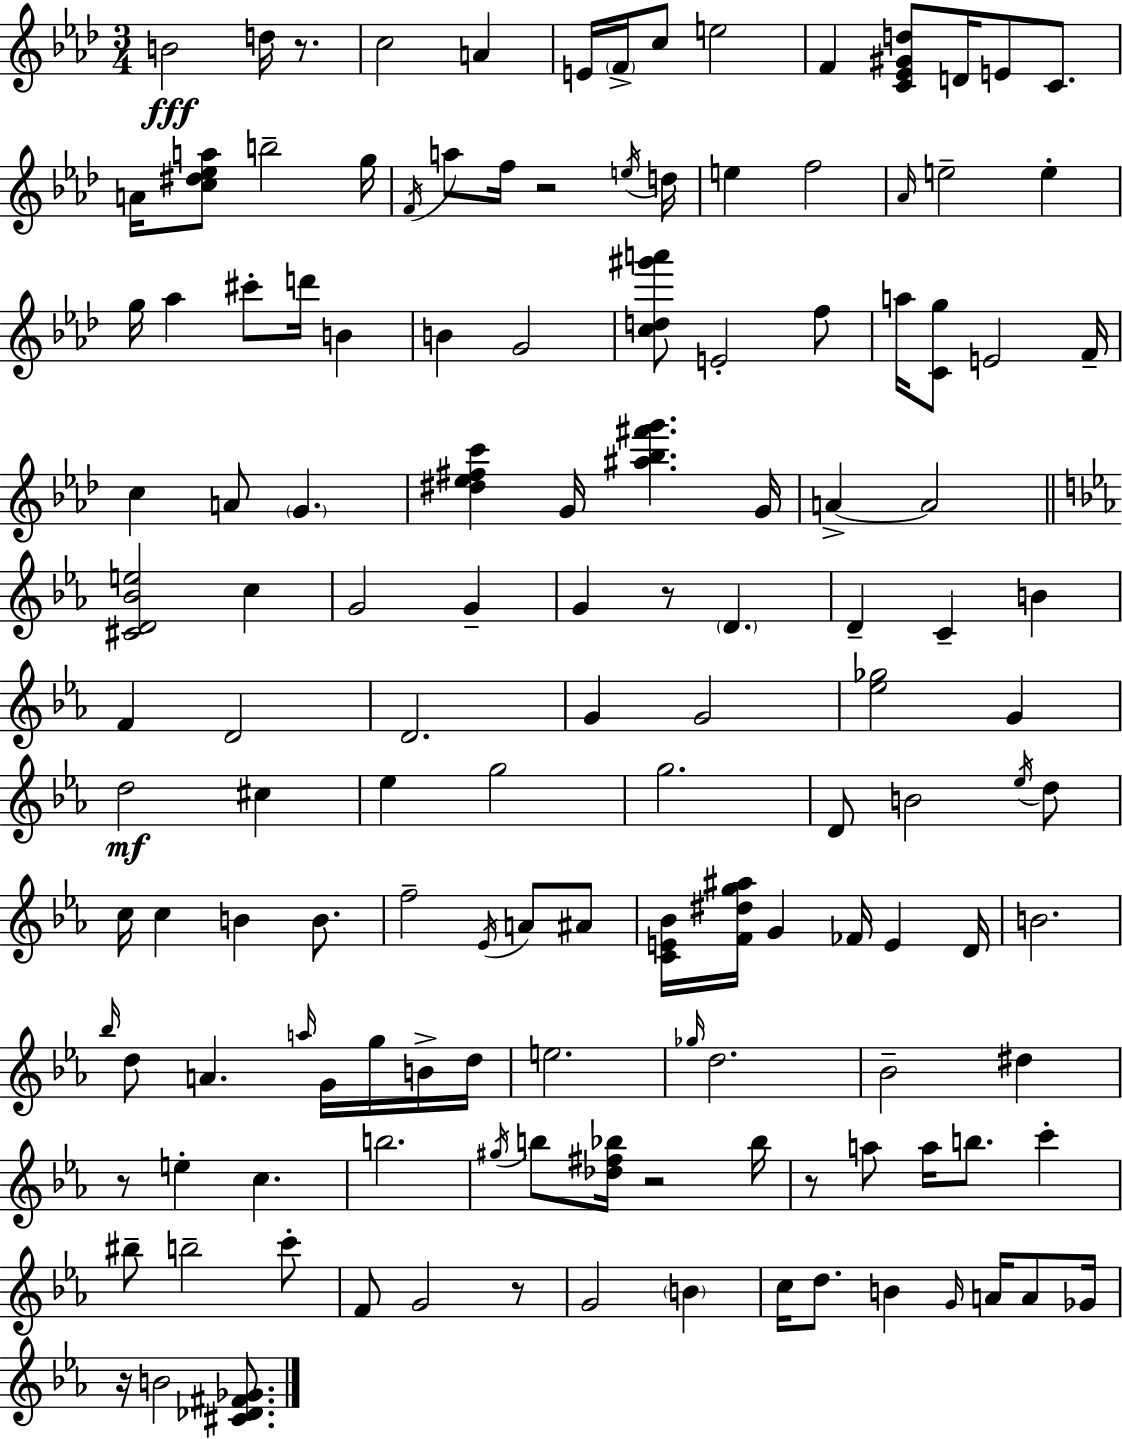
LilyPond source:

{
  \clef treble
  \numericTimeSignature
  \time 3/4
  \key f \minor
  b'2\fff d''16 r8. | c''2 a'4 | e'16 \parenthesize f'16-> c''8 e''2 | f'4 <c' ees' gis' d''>8 d'16 e'8 c'8. | \break a'16 <c'' dis'' ees'' a''>8 b''2-- g''16 | \acciaccatura { f'16 } a''8 f''16 r2 \acciaccatura { e''16 } d''16 | e''4 f''2 | \grace { aes'16 } e''2-- e''4-. | \break g''16 aes''4 cis'''8-. d'''16 b'4 | b'4 g'2 | <c'' d'' gis''' a'''>8 e'2-. f''8 | a''16 <c' g''>8 e'2 f'16-- | \break c''4 a'8 \parenthesize g'4. | <dis'' ees'' fis'' c'''>4 g'16 <ais'' bes'' fis''' g'''>4. g'16 | a'4->~ a'2 | \bar "||" \break \key ees \major <cis' d' bes' e''>2 c''4 | g'2 g'4-- | g'4 r8 \parenthesize d'4. | d'4-- c'4-- b'4 | \break f'4 d'2 | d'2. | g'4 g'2 | <ees'' ges''>2 g'4 | \break d''2\mf cis''4 | ees''4 g''2 | g''2. | d'8 b'2 \acciaccatura { ees''16 } d''8 | \break c''16 c''4 b'4 b'8. | f''2-- \acciaccatura { ees'16 } a'8 ais'8 | <c' e' bes'>16 <f' dis'' g'' ais''>16 g'4 fes'16 e'4 d'16 | b'2. | \break \grace { bes''16 } d''8 a'4. \grace { a''16 } g'16 g''16 b'16-> d''16 | e''2. | \grace { ges''16 } d''2. | bes'2-- dis''4 | \break r8 e''4-. c''4. | b''2. | \acciaccatura { gis''16 } b''8 <des'' fis'' bes''>16 r2 bes''16 | r8 a''8 a''16 b''8. c'''4-. | \break bis''8-- b''2-- c'''8-. | f'8 g'2 r8 | g'2 \parenthesize b'4 | c''16 d''8. b'4 \grace { g'16 } a'16 a'8 ges'16 | \break r16 b'2 <cis' des' fis' ges'>8. | \bar "|."
}